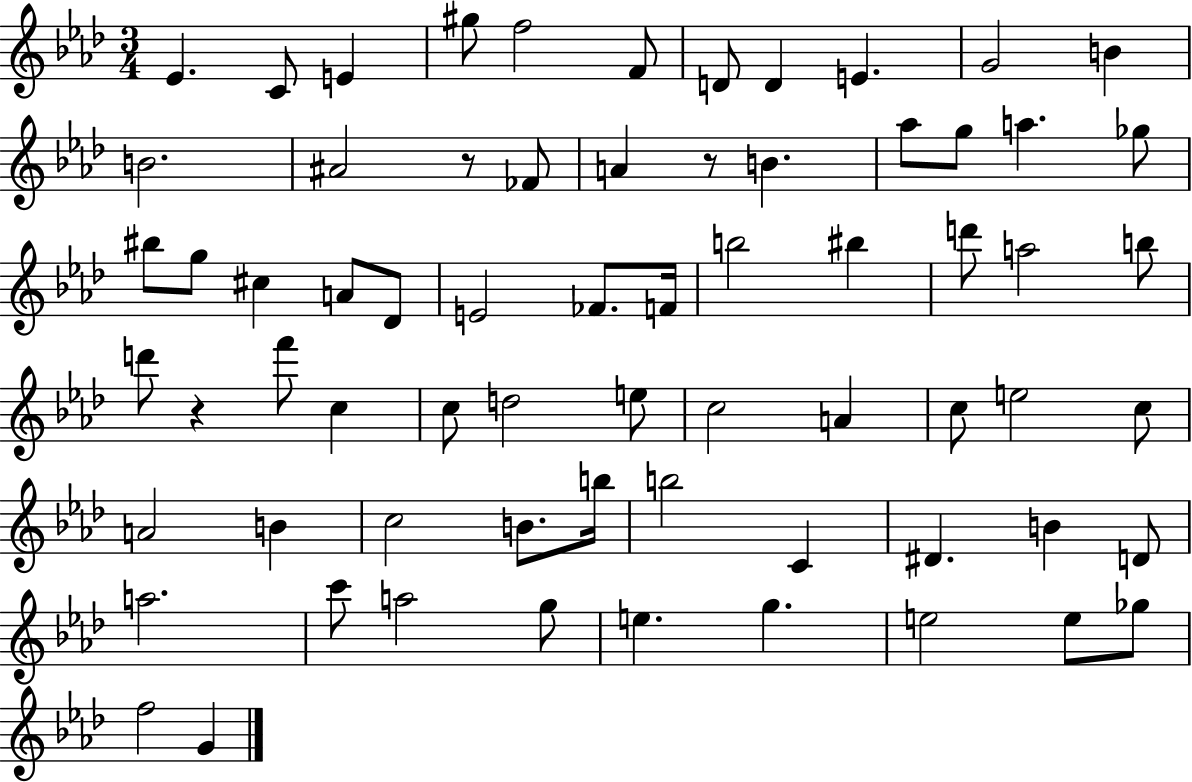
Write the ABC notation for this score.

X:1
T:
M:3/4
L:1/8
K:Ab
E3 C =E2 | ^g f4 F | =D =D2 =E3 | G4 =B2 |
=B6 | ^A4 z _F | =A2 z =B3 | a g =a3 _g |
^b g ^c2 =A D | =E4 _F3/2 =F/2 | =b4 ^b2 | =d' =a4 =b |
=d' z2 f' c2 | c =d4 =e | c4 =A2 | c =e4 c |
=A4 =B2 | c4 =B3/2 =b/2 | =b4 C2 | ^D3 =B2 =D |
=a6 | c' =a4 g | =e3 g3 | =e4 =e _g |
f4 G2 |]